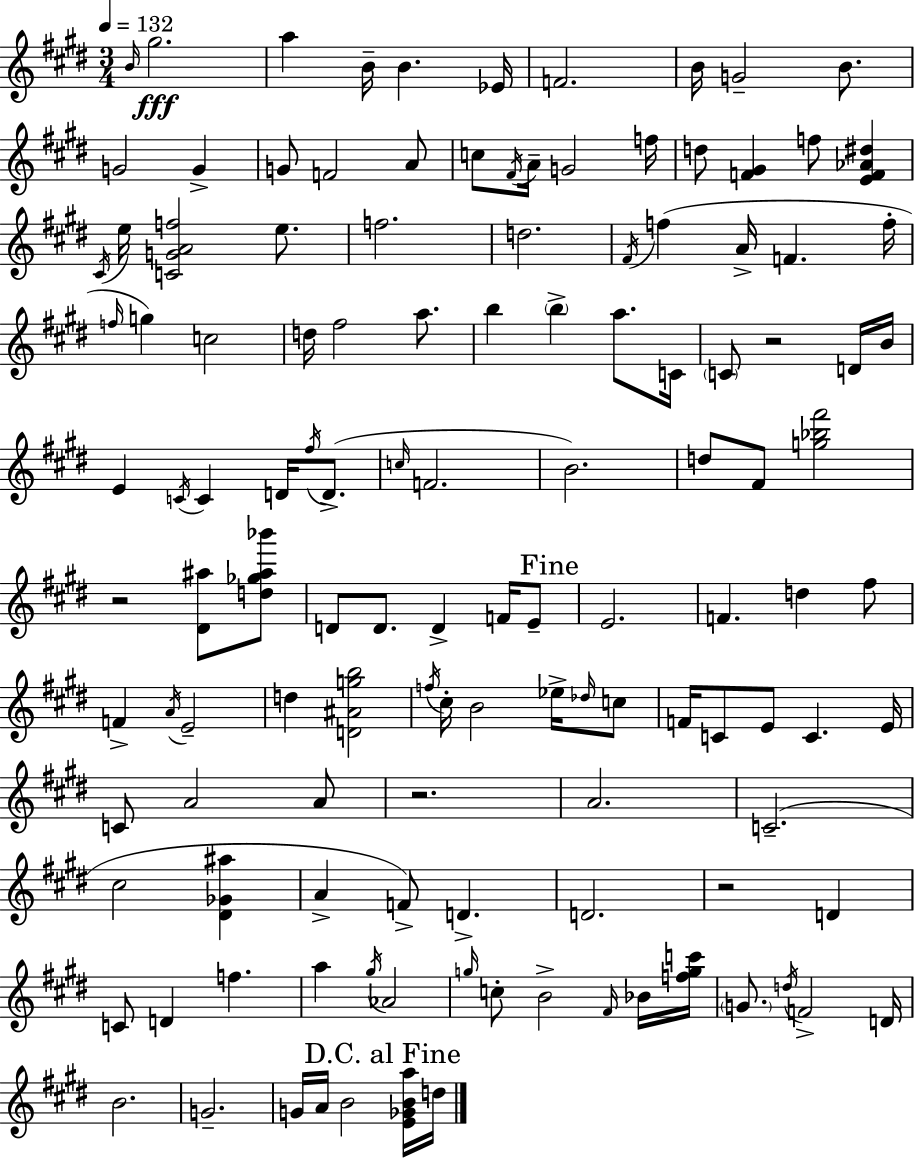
X:1
T:
M:3/4
L:1/8
Q:1/4=132
K:E
{B/2} !fff!g6 | a2 !tenuto!B/2 B3 _E/2 | =F6 | B/2 !tenuto!=G4 B3/2 |
=G4 !accent!=G2 | =G =F4 A | =c {/F/2} !tenuto!A/2 =G4 =f/2 | =d [=FG]2 =f [E=F_A^d]2 |
{/C/2} e/2 [=C=GA=f]4 e3/2 | =f6 | =d6 | {/F/2} (=f2 !accent!A/2 =F3 .=f/2 |
{=f/2} =g2) =c4 | =d/2 f4 a3/2 | b2 !accent!b2 a3/2 =C/2 | =C z4 =D/2 B/2 |
E2 {/=C/2} =C2 =D/2 {/f/2} (!accent!=D3/2 | {=c/2} =F6 | B6) | =d F [=g_bf']4 |
z4 [D^a] [=d_g^a_b'] | =D =D3/2 !accent!=D2 =F/2 !tenuto!E "^Fine"| E6 | =F3 =d2 ^f |
!accent!=F2 {/A/2} !tenuto!E4 | =d2 [=D^A=gb]4 | {/=f/2} .c/2 B4 !accent!_e/2 {_d/2} =c | =F/2 =C E =C3 E/2 |
=C A4 A | z6 | A6 | (!tenuto!=C6 |
c4 [D_G^a]2 | !accent!A2 !accent!=F) !accent!=D3 | =D6 | z4 =D2 |
=C =D2 =f3 | a2 {/g/2} _A4 | {=g/2} .=c !accent!B4 {F/2} _B/2 [=f=g=c']/2 | =G3/2 {/=d/2} !accent!=F4 =D/2 |
B6 | !tenuto!=G6 | =G/2 A/2 B4 [E_GBa]/2 =d/2 "^D.C. al Fine"|]